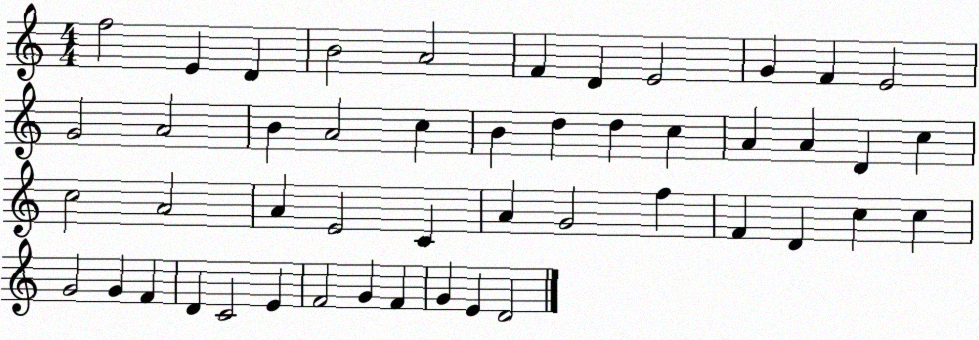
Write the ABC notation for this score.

X:1
T:
M:4/4
L:1/8
K:C
f4 E2 D2 | B4 A4 | F2 D2 E4 | G2 F2 E4 |
G4 A4 | B2 A4 c2 | B2 d2 d2 c2 | A2 A2 D2 c2 |
c4 A4 | A2 E4 C2 | A2 G4 f2 | F2 D2 c2 c2 |
G4 G2 F2 | D2 C4 E2 | F4 G2 F2 | G2 E2 D4 |]